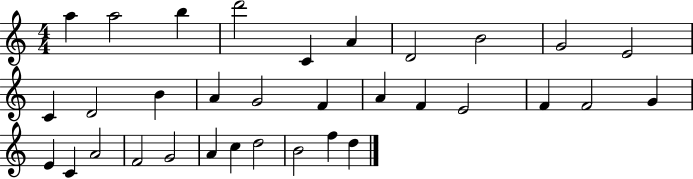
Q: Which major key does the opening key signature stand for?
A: C major